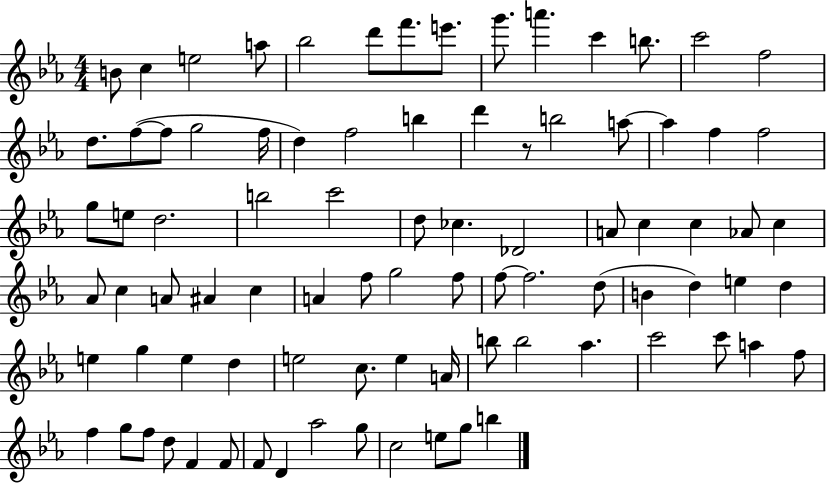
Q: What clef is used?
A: treble